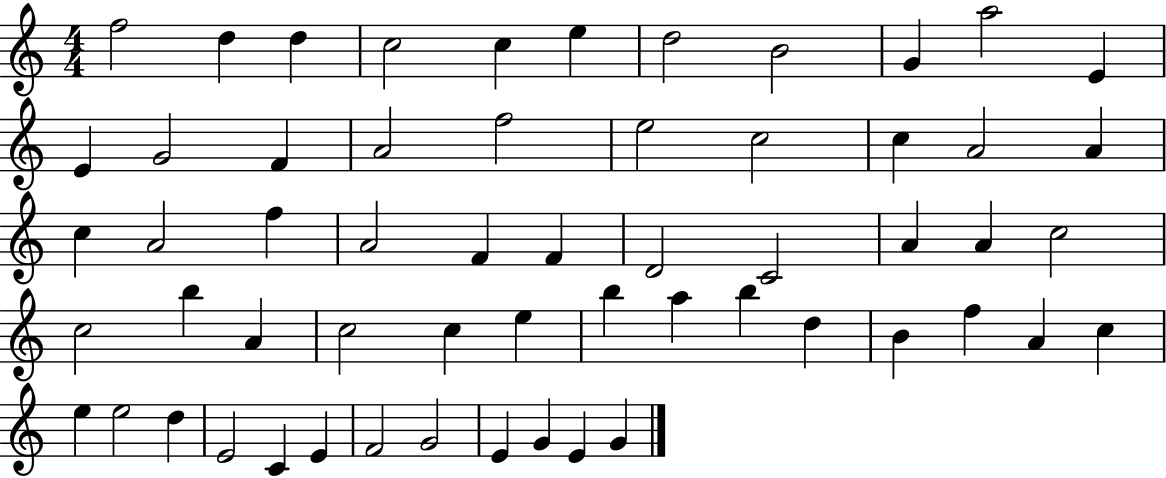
{
  \clef treble
  \numericTimeSignature
  \time 4/4
  \key c \major
  f''2 d''4 d''4 | c''2 c''4 e''4 | d''2 b'2 | g'4 a''2 e'4 | \break e'4 g'2 f'4 | a'2 f''2 | e''2 c''2 | c''4 a'2 a'4 | \break c''4 a'2 f''4 | a'2 f'4 f'4 | d'2 c'2 | a'4 a'4 c''2 | \break c''2 b''4 a'4 | c''2 c''4 e''4 | b''4 a''4 b''4 d''4 | b'4 f''4 a'4 c''4 | \break e''4 e''2 d''4 | e'2 c'4 e'4 | f'2 g'2 | e'4 g'4 e'4 g'4 | \break \bar "|."
}